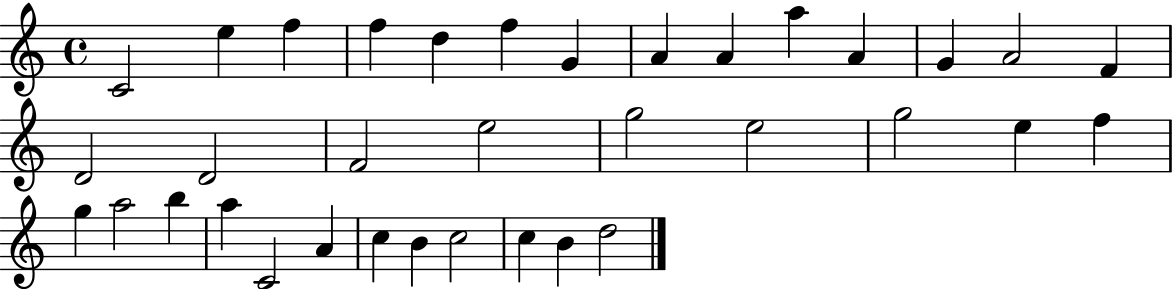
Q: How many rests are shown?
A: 0